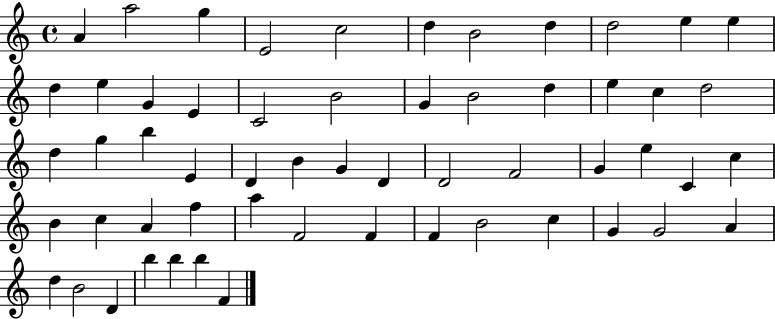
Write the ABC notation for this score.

X:1
T:
M:C
L:1/8
K:C
A2 a4 g2 | E4 c4 | d2 B4 d2 | d4 e2 e2 |
d2 e2 G2 E2 | C4 B4 | G2 B4 d2 | e2 c2 d4 |
d2 g2 b2 E2 | D2 B2 G2 D2 | D4 F4 | G2 e2 C2 c2 |
B2 c2 A2 f2 | a2 F4 F2 | F2 B4 c2 | G2 G4 A2 |
d2 B4 D2 | b2 b2 b2 F2 |]